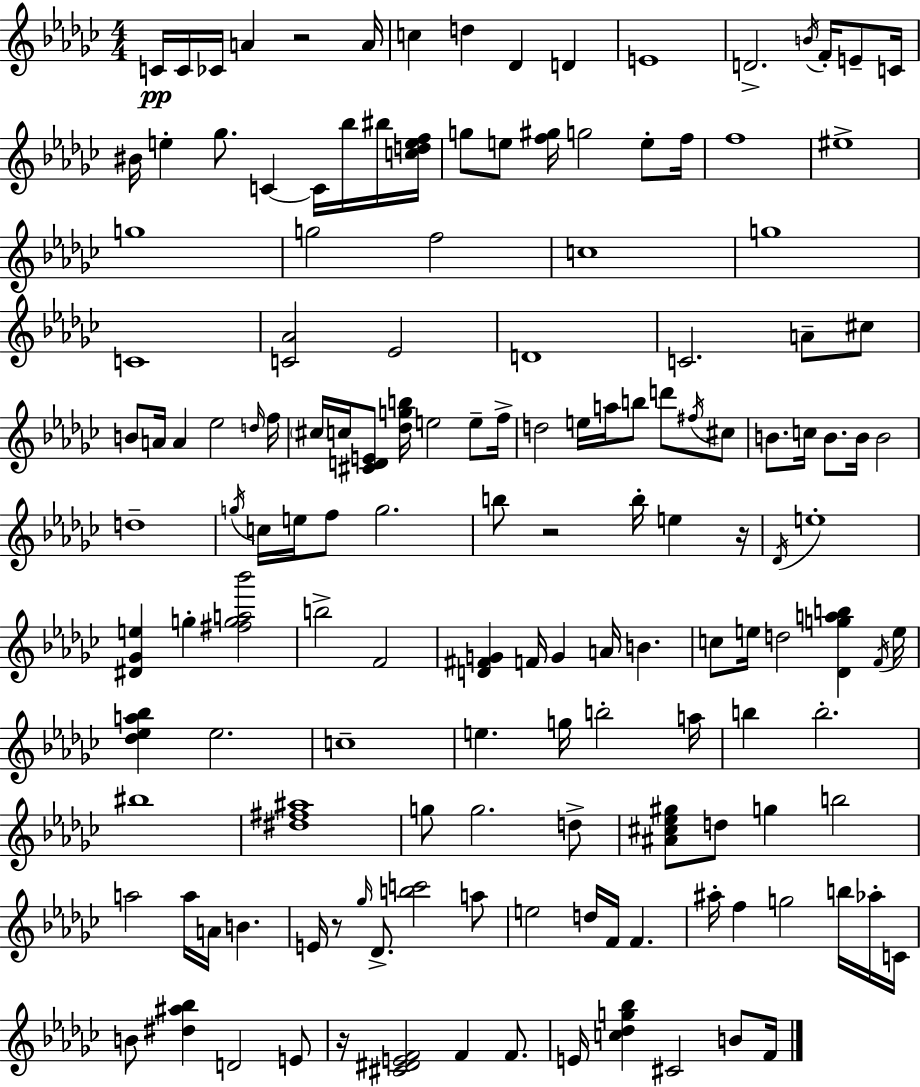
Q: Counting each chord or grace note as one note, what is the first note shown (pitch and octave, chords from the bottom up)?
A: C4